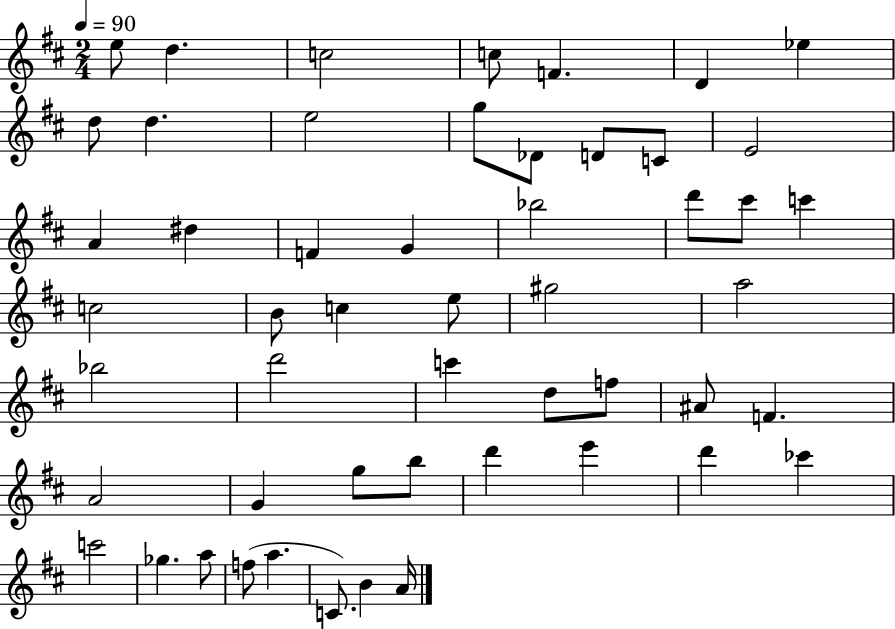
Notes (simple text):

E5/e D5/q. C5/h C5/e F4/q. D4/q Eb5/q D5/e D5/q. E5/h G5/e Db4/e D4/e C4/e E4/h A4/q D#5/q F4/q G4/q Bb5/h D6/e C#6/e C6/q C5/h B4/e C5/q E5/e G#5/h A5/h Bb5/h D6/h C6/q D5/e F5/e A#4/e F4/q. A4/h G4/q G5/e B5/e D6/q E6/q D6/q Cb6/q C6/h Gb5/q. A5/e F5/e A5/q. C4/e. B4/q A4/s